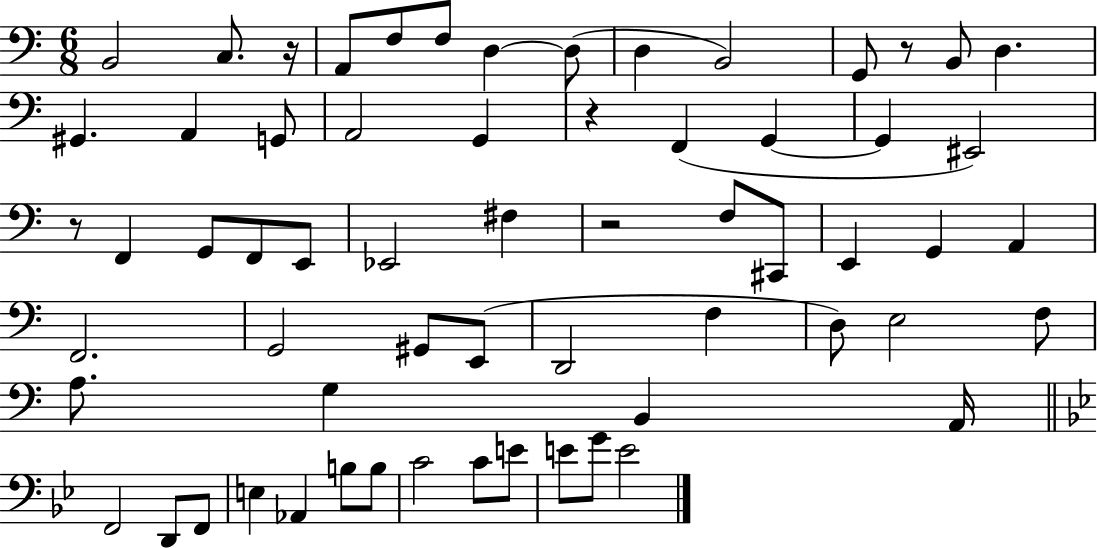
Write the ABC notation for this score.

X:1
T:
M:6/8
L:1/8
K:C clef=bass
B,,4 C,3/2 z/2 | A,, F, F, D,2- (D, | D,2 B,,4) | G,, z B,, D,3 |
^G,,3 A,,2 =G,, | A,,4 G,,2 | z2 (F,,2 G,,2- | G,,2 ^E,,4) |
z F,,2 G,, F,, E,, | _E,,4 ^F,2 | z4 F, ^C,, | E,,2 G,,2 A,,2 |
F,,6 | G,,4 ^G,, (E,, | D,,4 F,2 | D,) E,4 F, |
A,3/2 G,2 B,,2 A,,/2 ||
K:Bb clef=bass
F,,4 D,, F,, | =E,2 _A,,2 =B, =B, | C4 C =E | =E G =E4 |]